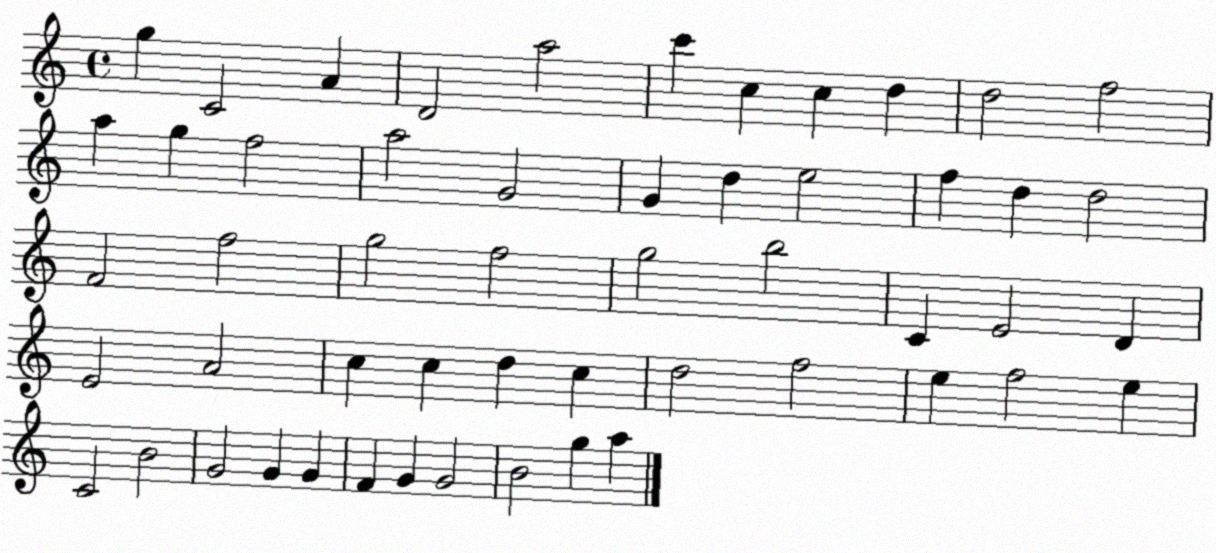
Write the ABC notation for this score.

X:1
T:
M:C
L:1/8
K:C
g2 C4 A2 | D4 a4 | c'2 c2 c2 d2 | d4 f4 |
a2 g2 f4 | a4 G4 | G2 d2 e4 | f2 d2 d4 |
F4 f4 | g4 f4 | g4 b4 | C2 E4 D2 |
E4 A4 | c2 c2 d2 c2 | d4 f4 | e2 f4 e2 |
C4 B4 | G4 G2 G2 | F2 G2 G4 | B4 g2 a2 |]